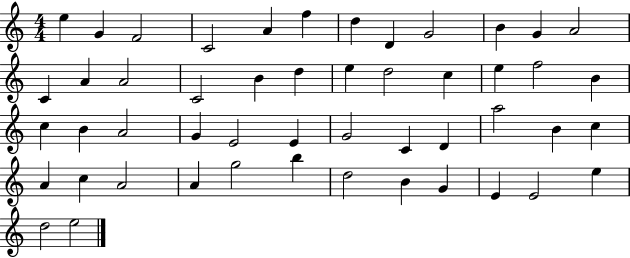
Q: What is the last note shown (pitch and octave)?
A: E5